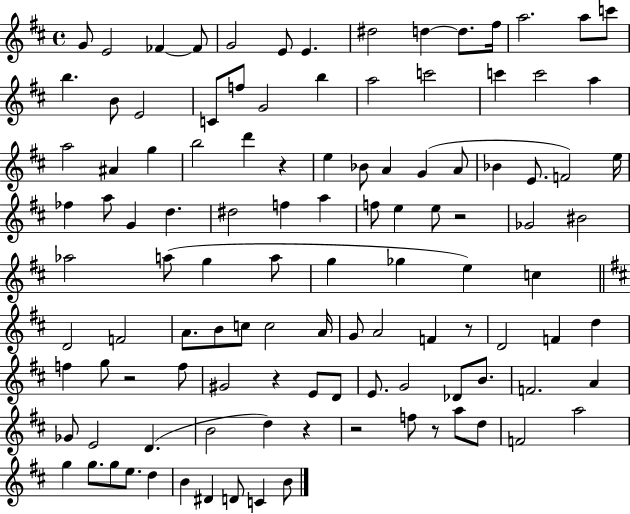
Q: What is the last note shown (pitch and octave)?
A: B4